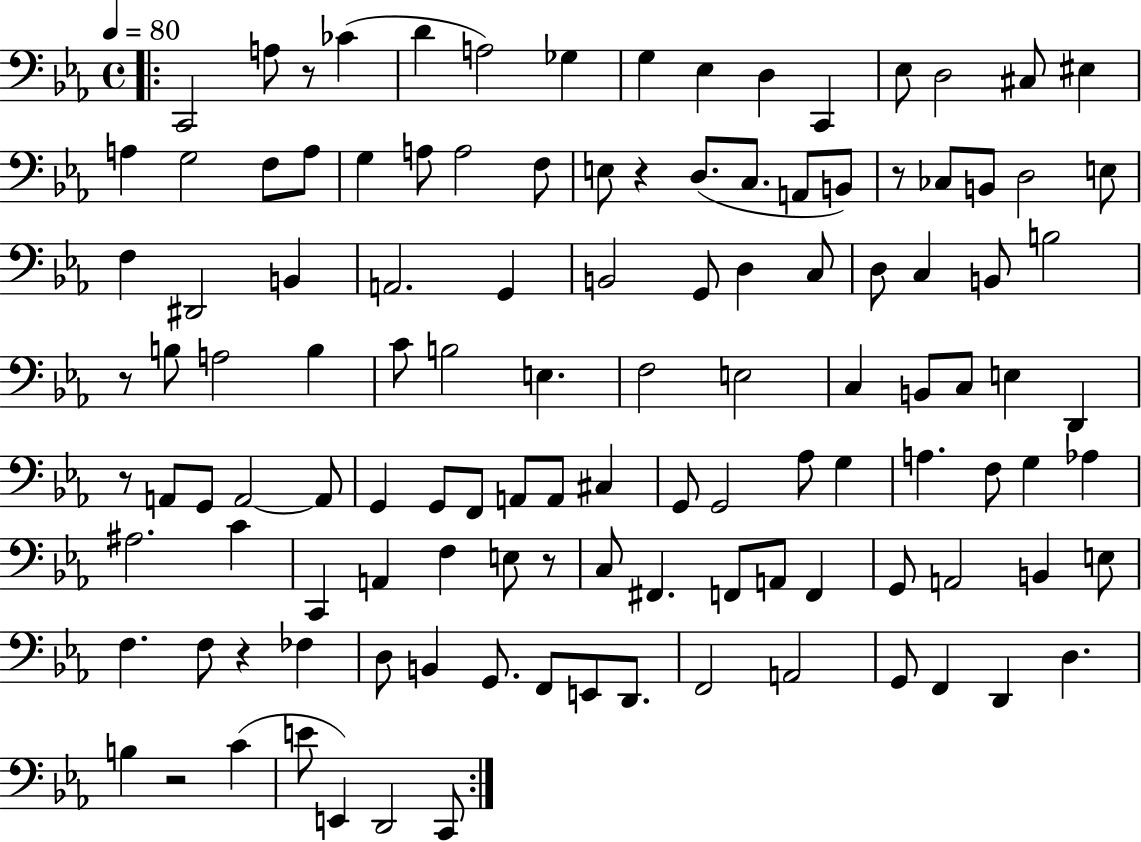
X:1
T:
M:C
L:1/8
Q:1/4=80
K:Eb clef=bass
|: C,,4 =A, z (_C2 | D2 =A,4) _G,2 | G,2 E,2 D,2 C,,2 | E, D,4 ^C, ^E,2 |
=A,2 G,4 F, =A, | G,2 =A, =A,4 F, | =E, z2 (D,3/2 C,3/2 =A,, =B,,) | z _C, =B,, D,4 =E, |
F,2 ^D,,4 =B,,2 | =A,,6 G,,2 | =B,,4 G,, D,2 C, | D, C,2 =B,, =B,4 |
z =B, =A,4 =B,2 | C =B,4 =E,3 | F,4 =E,4 | C,2 =B,, C, =E,2 D,,2 |
z =A,, G,, =A,,4- =A,, | G,,2 G,, F,, =A,, =A,, ^C,2 | G,, G,,4 A, G,2 | =A,3 F, G,2 _A,2 |
^A,6 C2 | C,,2 =A,,2 F,2 =E, z | C, ^F,,3 =F,, =A,, =F,,2 | G,, =A,,4 =B,,2 =E, |
F,3 F, z2 _F,2 | D, =B,,2 G,,3/2 F,, =E,, D,,3/2 | F,,4 =A,,4 | G,, F,,2 D,,2 D,3 |
=B,2 z4 (C2 | =E =E,,2) D,,4 C,, :|